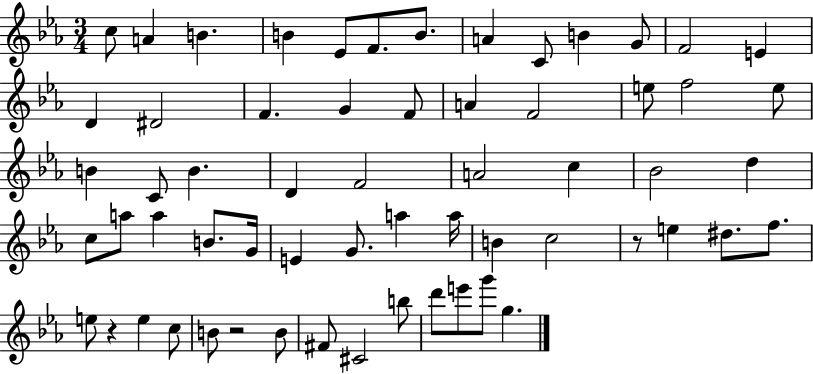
X:1
T:
M:3/4
L:1/8
K:Eb
c =A2 =B3 | =B2 E F3/2 =B3/2 | =A2 C =B2 G | F4 =E2 |
D2 ^D4 | F3 G2 F | =A2 F4 | =e f4 =e |
=B2 C =B3 | D2 F4 | =A4 c2 | B4 d2 |
c =a =a2 =B3/2 G/2 | =E2 G3/2 =a2 =a/2 | =B2 c4 | z =e2 ^d3/2 f3/2 |
=e z2 =e2 c | =B z4 =B | ^F ^C4 =b | d' =e' g' g3 |]